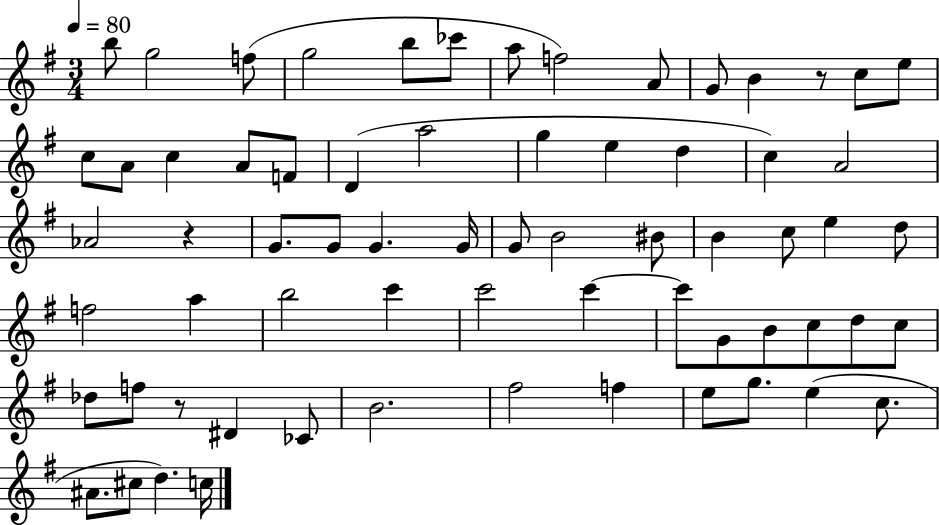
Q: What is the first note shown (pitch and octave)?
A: B5